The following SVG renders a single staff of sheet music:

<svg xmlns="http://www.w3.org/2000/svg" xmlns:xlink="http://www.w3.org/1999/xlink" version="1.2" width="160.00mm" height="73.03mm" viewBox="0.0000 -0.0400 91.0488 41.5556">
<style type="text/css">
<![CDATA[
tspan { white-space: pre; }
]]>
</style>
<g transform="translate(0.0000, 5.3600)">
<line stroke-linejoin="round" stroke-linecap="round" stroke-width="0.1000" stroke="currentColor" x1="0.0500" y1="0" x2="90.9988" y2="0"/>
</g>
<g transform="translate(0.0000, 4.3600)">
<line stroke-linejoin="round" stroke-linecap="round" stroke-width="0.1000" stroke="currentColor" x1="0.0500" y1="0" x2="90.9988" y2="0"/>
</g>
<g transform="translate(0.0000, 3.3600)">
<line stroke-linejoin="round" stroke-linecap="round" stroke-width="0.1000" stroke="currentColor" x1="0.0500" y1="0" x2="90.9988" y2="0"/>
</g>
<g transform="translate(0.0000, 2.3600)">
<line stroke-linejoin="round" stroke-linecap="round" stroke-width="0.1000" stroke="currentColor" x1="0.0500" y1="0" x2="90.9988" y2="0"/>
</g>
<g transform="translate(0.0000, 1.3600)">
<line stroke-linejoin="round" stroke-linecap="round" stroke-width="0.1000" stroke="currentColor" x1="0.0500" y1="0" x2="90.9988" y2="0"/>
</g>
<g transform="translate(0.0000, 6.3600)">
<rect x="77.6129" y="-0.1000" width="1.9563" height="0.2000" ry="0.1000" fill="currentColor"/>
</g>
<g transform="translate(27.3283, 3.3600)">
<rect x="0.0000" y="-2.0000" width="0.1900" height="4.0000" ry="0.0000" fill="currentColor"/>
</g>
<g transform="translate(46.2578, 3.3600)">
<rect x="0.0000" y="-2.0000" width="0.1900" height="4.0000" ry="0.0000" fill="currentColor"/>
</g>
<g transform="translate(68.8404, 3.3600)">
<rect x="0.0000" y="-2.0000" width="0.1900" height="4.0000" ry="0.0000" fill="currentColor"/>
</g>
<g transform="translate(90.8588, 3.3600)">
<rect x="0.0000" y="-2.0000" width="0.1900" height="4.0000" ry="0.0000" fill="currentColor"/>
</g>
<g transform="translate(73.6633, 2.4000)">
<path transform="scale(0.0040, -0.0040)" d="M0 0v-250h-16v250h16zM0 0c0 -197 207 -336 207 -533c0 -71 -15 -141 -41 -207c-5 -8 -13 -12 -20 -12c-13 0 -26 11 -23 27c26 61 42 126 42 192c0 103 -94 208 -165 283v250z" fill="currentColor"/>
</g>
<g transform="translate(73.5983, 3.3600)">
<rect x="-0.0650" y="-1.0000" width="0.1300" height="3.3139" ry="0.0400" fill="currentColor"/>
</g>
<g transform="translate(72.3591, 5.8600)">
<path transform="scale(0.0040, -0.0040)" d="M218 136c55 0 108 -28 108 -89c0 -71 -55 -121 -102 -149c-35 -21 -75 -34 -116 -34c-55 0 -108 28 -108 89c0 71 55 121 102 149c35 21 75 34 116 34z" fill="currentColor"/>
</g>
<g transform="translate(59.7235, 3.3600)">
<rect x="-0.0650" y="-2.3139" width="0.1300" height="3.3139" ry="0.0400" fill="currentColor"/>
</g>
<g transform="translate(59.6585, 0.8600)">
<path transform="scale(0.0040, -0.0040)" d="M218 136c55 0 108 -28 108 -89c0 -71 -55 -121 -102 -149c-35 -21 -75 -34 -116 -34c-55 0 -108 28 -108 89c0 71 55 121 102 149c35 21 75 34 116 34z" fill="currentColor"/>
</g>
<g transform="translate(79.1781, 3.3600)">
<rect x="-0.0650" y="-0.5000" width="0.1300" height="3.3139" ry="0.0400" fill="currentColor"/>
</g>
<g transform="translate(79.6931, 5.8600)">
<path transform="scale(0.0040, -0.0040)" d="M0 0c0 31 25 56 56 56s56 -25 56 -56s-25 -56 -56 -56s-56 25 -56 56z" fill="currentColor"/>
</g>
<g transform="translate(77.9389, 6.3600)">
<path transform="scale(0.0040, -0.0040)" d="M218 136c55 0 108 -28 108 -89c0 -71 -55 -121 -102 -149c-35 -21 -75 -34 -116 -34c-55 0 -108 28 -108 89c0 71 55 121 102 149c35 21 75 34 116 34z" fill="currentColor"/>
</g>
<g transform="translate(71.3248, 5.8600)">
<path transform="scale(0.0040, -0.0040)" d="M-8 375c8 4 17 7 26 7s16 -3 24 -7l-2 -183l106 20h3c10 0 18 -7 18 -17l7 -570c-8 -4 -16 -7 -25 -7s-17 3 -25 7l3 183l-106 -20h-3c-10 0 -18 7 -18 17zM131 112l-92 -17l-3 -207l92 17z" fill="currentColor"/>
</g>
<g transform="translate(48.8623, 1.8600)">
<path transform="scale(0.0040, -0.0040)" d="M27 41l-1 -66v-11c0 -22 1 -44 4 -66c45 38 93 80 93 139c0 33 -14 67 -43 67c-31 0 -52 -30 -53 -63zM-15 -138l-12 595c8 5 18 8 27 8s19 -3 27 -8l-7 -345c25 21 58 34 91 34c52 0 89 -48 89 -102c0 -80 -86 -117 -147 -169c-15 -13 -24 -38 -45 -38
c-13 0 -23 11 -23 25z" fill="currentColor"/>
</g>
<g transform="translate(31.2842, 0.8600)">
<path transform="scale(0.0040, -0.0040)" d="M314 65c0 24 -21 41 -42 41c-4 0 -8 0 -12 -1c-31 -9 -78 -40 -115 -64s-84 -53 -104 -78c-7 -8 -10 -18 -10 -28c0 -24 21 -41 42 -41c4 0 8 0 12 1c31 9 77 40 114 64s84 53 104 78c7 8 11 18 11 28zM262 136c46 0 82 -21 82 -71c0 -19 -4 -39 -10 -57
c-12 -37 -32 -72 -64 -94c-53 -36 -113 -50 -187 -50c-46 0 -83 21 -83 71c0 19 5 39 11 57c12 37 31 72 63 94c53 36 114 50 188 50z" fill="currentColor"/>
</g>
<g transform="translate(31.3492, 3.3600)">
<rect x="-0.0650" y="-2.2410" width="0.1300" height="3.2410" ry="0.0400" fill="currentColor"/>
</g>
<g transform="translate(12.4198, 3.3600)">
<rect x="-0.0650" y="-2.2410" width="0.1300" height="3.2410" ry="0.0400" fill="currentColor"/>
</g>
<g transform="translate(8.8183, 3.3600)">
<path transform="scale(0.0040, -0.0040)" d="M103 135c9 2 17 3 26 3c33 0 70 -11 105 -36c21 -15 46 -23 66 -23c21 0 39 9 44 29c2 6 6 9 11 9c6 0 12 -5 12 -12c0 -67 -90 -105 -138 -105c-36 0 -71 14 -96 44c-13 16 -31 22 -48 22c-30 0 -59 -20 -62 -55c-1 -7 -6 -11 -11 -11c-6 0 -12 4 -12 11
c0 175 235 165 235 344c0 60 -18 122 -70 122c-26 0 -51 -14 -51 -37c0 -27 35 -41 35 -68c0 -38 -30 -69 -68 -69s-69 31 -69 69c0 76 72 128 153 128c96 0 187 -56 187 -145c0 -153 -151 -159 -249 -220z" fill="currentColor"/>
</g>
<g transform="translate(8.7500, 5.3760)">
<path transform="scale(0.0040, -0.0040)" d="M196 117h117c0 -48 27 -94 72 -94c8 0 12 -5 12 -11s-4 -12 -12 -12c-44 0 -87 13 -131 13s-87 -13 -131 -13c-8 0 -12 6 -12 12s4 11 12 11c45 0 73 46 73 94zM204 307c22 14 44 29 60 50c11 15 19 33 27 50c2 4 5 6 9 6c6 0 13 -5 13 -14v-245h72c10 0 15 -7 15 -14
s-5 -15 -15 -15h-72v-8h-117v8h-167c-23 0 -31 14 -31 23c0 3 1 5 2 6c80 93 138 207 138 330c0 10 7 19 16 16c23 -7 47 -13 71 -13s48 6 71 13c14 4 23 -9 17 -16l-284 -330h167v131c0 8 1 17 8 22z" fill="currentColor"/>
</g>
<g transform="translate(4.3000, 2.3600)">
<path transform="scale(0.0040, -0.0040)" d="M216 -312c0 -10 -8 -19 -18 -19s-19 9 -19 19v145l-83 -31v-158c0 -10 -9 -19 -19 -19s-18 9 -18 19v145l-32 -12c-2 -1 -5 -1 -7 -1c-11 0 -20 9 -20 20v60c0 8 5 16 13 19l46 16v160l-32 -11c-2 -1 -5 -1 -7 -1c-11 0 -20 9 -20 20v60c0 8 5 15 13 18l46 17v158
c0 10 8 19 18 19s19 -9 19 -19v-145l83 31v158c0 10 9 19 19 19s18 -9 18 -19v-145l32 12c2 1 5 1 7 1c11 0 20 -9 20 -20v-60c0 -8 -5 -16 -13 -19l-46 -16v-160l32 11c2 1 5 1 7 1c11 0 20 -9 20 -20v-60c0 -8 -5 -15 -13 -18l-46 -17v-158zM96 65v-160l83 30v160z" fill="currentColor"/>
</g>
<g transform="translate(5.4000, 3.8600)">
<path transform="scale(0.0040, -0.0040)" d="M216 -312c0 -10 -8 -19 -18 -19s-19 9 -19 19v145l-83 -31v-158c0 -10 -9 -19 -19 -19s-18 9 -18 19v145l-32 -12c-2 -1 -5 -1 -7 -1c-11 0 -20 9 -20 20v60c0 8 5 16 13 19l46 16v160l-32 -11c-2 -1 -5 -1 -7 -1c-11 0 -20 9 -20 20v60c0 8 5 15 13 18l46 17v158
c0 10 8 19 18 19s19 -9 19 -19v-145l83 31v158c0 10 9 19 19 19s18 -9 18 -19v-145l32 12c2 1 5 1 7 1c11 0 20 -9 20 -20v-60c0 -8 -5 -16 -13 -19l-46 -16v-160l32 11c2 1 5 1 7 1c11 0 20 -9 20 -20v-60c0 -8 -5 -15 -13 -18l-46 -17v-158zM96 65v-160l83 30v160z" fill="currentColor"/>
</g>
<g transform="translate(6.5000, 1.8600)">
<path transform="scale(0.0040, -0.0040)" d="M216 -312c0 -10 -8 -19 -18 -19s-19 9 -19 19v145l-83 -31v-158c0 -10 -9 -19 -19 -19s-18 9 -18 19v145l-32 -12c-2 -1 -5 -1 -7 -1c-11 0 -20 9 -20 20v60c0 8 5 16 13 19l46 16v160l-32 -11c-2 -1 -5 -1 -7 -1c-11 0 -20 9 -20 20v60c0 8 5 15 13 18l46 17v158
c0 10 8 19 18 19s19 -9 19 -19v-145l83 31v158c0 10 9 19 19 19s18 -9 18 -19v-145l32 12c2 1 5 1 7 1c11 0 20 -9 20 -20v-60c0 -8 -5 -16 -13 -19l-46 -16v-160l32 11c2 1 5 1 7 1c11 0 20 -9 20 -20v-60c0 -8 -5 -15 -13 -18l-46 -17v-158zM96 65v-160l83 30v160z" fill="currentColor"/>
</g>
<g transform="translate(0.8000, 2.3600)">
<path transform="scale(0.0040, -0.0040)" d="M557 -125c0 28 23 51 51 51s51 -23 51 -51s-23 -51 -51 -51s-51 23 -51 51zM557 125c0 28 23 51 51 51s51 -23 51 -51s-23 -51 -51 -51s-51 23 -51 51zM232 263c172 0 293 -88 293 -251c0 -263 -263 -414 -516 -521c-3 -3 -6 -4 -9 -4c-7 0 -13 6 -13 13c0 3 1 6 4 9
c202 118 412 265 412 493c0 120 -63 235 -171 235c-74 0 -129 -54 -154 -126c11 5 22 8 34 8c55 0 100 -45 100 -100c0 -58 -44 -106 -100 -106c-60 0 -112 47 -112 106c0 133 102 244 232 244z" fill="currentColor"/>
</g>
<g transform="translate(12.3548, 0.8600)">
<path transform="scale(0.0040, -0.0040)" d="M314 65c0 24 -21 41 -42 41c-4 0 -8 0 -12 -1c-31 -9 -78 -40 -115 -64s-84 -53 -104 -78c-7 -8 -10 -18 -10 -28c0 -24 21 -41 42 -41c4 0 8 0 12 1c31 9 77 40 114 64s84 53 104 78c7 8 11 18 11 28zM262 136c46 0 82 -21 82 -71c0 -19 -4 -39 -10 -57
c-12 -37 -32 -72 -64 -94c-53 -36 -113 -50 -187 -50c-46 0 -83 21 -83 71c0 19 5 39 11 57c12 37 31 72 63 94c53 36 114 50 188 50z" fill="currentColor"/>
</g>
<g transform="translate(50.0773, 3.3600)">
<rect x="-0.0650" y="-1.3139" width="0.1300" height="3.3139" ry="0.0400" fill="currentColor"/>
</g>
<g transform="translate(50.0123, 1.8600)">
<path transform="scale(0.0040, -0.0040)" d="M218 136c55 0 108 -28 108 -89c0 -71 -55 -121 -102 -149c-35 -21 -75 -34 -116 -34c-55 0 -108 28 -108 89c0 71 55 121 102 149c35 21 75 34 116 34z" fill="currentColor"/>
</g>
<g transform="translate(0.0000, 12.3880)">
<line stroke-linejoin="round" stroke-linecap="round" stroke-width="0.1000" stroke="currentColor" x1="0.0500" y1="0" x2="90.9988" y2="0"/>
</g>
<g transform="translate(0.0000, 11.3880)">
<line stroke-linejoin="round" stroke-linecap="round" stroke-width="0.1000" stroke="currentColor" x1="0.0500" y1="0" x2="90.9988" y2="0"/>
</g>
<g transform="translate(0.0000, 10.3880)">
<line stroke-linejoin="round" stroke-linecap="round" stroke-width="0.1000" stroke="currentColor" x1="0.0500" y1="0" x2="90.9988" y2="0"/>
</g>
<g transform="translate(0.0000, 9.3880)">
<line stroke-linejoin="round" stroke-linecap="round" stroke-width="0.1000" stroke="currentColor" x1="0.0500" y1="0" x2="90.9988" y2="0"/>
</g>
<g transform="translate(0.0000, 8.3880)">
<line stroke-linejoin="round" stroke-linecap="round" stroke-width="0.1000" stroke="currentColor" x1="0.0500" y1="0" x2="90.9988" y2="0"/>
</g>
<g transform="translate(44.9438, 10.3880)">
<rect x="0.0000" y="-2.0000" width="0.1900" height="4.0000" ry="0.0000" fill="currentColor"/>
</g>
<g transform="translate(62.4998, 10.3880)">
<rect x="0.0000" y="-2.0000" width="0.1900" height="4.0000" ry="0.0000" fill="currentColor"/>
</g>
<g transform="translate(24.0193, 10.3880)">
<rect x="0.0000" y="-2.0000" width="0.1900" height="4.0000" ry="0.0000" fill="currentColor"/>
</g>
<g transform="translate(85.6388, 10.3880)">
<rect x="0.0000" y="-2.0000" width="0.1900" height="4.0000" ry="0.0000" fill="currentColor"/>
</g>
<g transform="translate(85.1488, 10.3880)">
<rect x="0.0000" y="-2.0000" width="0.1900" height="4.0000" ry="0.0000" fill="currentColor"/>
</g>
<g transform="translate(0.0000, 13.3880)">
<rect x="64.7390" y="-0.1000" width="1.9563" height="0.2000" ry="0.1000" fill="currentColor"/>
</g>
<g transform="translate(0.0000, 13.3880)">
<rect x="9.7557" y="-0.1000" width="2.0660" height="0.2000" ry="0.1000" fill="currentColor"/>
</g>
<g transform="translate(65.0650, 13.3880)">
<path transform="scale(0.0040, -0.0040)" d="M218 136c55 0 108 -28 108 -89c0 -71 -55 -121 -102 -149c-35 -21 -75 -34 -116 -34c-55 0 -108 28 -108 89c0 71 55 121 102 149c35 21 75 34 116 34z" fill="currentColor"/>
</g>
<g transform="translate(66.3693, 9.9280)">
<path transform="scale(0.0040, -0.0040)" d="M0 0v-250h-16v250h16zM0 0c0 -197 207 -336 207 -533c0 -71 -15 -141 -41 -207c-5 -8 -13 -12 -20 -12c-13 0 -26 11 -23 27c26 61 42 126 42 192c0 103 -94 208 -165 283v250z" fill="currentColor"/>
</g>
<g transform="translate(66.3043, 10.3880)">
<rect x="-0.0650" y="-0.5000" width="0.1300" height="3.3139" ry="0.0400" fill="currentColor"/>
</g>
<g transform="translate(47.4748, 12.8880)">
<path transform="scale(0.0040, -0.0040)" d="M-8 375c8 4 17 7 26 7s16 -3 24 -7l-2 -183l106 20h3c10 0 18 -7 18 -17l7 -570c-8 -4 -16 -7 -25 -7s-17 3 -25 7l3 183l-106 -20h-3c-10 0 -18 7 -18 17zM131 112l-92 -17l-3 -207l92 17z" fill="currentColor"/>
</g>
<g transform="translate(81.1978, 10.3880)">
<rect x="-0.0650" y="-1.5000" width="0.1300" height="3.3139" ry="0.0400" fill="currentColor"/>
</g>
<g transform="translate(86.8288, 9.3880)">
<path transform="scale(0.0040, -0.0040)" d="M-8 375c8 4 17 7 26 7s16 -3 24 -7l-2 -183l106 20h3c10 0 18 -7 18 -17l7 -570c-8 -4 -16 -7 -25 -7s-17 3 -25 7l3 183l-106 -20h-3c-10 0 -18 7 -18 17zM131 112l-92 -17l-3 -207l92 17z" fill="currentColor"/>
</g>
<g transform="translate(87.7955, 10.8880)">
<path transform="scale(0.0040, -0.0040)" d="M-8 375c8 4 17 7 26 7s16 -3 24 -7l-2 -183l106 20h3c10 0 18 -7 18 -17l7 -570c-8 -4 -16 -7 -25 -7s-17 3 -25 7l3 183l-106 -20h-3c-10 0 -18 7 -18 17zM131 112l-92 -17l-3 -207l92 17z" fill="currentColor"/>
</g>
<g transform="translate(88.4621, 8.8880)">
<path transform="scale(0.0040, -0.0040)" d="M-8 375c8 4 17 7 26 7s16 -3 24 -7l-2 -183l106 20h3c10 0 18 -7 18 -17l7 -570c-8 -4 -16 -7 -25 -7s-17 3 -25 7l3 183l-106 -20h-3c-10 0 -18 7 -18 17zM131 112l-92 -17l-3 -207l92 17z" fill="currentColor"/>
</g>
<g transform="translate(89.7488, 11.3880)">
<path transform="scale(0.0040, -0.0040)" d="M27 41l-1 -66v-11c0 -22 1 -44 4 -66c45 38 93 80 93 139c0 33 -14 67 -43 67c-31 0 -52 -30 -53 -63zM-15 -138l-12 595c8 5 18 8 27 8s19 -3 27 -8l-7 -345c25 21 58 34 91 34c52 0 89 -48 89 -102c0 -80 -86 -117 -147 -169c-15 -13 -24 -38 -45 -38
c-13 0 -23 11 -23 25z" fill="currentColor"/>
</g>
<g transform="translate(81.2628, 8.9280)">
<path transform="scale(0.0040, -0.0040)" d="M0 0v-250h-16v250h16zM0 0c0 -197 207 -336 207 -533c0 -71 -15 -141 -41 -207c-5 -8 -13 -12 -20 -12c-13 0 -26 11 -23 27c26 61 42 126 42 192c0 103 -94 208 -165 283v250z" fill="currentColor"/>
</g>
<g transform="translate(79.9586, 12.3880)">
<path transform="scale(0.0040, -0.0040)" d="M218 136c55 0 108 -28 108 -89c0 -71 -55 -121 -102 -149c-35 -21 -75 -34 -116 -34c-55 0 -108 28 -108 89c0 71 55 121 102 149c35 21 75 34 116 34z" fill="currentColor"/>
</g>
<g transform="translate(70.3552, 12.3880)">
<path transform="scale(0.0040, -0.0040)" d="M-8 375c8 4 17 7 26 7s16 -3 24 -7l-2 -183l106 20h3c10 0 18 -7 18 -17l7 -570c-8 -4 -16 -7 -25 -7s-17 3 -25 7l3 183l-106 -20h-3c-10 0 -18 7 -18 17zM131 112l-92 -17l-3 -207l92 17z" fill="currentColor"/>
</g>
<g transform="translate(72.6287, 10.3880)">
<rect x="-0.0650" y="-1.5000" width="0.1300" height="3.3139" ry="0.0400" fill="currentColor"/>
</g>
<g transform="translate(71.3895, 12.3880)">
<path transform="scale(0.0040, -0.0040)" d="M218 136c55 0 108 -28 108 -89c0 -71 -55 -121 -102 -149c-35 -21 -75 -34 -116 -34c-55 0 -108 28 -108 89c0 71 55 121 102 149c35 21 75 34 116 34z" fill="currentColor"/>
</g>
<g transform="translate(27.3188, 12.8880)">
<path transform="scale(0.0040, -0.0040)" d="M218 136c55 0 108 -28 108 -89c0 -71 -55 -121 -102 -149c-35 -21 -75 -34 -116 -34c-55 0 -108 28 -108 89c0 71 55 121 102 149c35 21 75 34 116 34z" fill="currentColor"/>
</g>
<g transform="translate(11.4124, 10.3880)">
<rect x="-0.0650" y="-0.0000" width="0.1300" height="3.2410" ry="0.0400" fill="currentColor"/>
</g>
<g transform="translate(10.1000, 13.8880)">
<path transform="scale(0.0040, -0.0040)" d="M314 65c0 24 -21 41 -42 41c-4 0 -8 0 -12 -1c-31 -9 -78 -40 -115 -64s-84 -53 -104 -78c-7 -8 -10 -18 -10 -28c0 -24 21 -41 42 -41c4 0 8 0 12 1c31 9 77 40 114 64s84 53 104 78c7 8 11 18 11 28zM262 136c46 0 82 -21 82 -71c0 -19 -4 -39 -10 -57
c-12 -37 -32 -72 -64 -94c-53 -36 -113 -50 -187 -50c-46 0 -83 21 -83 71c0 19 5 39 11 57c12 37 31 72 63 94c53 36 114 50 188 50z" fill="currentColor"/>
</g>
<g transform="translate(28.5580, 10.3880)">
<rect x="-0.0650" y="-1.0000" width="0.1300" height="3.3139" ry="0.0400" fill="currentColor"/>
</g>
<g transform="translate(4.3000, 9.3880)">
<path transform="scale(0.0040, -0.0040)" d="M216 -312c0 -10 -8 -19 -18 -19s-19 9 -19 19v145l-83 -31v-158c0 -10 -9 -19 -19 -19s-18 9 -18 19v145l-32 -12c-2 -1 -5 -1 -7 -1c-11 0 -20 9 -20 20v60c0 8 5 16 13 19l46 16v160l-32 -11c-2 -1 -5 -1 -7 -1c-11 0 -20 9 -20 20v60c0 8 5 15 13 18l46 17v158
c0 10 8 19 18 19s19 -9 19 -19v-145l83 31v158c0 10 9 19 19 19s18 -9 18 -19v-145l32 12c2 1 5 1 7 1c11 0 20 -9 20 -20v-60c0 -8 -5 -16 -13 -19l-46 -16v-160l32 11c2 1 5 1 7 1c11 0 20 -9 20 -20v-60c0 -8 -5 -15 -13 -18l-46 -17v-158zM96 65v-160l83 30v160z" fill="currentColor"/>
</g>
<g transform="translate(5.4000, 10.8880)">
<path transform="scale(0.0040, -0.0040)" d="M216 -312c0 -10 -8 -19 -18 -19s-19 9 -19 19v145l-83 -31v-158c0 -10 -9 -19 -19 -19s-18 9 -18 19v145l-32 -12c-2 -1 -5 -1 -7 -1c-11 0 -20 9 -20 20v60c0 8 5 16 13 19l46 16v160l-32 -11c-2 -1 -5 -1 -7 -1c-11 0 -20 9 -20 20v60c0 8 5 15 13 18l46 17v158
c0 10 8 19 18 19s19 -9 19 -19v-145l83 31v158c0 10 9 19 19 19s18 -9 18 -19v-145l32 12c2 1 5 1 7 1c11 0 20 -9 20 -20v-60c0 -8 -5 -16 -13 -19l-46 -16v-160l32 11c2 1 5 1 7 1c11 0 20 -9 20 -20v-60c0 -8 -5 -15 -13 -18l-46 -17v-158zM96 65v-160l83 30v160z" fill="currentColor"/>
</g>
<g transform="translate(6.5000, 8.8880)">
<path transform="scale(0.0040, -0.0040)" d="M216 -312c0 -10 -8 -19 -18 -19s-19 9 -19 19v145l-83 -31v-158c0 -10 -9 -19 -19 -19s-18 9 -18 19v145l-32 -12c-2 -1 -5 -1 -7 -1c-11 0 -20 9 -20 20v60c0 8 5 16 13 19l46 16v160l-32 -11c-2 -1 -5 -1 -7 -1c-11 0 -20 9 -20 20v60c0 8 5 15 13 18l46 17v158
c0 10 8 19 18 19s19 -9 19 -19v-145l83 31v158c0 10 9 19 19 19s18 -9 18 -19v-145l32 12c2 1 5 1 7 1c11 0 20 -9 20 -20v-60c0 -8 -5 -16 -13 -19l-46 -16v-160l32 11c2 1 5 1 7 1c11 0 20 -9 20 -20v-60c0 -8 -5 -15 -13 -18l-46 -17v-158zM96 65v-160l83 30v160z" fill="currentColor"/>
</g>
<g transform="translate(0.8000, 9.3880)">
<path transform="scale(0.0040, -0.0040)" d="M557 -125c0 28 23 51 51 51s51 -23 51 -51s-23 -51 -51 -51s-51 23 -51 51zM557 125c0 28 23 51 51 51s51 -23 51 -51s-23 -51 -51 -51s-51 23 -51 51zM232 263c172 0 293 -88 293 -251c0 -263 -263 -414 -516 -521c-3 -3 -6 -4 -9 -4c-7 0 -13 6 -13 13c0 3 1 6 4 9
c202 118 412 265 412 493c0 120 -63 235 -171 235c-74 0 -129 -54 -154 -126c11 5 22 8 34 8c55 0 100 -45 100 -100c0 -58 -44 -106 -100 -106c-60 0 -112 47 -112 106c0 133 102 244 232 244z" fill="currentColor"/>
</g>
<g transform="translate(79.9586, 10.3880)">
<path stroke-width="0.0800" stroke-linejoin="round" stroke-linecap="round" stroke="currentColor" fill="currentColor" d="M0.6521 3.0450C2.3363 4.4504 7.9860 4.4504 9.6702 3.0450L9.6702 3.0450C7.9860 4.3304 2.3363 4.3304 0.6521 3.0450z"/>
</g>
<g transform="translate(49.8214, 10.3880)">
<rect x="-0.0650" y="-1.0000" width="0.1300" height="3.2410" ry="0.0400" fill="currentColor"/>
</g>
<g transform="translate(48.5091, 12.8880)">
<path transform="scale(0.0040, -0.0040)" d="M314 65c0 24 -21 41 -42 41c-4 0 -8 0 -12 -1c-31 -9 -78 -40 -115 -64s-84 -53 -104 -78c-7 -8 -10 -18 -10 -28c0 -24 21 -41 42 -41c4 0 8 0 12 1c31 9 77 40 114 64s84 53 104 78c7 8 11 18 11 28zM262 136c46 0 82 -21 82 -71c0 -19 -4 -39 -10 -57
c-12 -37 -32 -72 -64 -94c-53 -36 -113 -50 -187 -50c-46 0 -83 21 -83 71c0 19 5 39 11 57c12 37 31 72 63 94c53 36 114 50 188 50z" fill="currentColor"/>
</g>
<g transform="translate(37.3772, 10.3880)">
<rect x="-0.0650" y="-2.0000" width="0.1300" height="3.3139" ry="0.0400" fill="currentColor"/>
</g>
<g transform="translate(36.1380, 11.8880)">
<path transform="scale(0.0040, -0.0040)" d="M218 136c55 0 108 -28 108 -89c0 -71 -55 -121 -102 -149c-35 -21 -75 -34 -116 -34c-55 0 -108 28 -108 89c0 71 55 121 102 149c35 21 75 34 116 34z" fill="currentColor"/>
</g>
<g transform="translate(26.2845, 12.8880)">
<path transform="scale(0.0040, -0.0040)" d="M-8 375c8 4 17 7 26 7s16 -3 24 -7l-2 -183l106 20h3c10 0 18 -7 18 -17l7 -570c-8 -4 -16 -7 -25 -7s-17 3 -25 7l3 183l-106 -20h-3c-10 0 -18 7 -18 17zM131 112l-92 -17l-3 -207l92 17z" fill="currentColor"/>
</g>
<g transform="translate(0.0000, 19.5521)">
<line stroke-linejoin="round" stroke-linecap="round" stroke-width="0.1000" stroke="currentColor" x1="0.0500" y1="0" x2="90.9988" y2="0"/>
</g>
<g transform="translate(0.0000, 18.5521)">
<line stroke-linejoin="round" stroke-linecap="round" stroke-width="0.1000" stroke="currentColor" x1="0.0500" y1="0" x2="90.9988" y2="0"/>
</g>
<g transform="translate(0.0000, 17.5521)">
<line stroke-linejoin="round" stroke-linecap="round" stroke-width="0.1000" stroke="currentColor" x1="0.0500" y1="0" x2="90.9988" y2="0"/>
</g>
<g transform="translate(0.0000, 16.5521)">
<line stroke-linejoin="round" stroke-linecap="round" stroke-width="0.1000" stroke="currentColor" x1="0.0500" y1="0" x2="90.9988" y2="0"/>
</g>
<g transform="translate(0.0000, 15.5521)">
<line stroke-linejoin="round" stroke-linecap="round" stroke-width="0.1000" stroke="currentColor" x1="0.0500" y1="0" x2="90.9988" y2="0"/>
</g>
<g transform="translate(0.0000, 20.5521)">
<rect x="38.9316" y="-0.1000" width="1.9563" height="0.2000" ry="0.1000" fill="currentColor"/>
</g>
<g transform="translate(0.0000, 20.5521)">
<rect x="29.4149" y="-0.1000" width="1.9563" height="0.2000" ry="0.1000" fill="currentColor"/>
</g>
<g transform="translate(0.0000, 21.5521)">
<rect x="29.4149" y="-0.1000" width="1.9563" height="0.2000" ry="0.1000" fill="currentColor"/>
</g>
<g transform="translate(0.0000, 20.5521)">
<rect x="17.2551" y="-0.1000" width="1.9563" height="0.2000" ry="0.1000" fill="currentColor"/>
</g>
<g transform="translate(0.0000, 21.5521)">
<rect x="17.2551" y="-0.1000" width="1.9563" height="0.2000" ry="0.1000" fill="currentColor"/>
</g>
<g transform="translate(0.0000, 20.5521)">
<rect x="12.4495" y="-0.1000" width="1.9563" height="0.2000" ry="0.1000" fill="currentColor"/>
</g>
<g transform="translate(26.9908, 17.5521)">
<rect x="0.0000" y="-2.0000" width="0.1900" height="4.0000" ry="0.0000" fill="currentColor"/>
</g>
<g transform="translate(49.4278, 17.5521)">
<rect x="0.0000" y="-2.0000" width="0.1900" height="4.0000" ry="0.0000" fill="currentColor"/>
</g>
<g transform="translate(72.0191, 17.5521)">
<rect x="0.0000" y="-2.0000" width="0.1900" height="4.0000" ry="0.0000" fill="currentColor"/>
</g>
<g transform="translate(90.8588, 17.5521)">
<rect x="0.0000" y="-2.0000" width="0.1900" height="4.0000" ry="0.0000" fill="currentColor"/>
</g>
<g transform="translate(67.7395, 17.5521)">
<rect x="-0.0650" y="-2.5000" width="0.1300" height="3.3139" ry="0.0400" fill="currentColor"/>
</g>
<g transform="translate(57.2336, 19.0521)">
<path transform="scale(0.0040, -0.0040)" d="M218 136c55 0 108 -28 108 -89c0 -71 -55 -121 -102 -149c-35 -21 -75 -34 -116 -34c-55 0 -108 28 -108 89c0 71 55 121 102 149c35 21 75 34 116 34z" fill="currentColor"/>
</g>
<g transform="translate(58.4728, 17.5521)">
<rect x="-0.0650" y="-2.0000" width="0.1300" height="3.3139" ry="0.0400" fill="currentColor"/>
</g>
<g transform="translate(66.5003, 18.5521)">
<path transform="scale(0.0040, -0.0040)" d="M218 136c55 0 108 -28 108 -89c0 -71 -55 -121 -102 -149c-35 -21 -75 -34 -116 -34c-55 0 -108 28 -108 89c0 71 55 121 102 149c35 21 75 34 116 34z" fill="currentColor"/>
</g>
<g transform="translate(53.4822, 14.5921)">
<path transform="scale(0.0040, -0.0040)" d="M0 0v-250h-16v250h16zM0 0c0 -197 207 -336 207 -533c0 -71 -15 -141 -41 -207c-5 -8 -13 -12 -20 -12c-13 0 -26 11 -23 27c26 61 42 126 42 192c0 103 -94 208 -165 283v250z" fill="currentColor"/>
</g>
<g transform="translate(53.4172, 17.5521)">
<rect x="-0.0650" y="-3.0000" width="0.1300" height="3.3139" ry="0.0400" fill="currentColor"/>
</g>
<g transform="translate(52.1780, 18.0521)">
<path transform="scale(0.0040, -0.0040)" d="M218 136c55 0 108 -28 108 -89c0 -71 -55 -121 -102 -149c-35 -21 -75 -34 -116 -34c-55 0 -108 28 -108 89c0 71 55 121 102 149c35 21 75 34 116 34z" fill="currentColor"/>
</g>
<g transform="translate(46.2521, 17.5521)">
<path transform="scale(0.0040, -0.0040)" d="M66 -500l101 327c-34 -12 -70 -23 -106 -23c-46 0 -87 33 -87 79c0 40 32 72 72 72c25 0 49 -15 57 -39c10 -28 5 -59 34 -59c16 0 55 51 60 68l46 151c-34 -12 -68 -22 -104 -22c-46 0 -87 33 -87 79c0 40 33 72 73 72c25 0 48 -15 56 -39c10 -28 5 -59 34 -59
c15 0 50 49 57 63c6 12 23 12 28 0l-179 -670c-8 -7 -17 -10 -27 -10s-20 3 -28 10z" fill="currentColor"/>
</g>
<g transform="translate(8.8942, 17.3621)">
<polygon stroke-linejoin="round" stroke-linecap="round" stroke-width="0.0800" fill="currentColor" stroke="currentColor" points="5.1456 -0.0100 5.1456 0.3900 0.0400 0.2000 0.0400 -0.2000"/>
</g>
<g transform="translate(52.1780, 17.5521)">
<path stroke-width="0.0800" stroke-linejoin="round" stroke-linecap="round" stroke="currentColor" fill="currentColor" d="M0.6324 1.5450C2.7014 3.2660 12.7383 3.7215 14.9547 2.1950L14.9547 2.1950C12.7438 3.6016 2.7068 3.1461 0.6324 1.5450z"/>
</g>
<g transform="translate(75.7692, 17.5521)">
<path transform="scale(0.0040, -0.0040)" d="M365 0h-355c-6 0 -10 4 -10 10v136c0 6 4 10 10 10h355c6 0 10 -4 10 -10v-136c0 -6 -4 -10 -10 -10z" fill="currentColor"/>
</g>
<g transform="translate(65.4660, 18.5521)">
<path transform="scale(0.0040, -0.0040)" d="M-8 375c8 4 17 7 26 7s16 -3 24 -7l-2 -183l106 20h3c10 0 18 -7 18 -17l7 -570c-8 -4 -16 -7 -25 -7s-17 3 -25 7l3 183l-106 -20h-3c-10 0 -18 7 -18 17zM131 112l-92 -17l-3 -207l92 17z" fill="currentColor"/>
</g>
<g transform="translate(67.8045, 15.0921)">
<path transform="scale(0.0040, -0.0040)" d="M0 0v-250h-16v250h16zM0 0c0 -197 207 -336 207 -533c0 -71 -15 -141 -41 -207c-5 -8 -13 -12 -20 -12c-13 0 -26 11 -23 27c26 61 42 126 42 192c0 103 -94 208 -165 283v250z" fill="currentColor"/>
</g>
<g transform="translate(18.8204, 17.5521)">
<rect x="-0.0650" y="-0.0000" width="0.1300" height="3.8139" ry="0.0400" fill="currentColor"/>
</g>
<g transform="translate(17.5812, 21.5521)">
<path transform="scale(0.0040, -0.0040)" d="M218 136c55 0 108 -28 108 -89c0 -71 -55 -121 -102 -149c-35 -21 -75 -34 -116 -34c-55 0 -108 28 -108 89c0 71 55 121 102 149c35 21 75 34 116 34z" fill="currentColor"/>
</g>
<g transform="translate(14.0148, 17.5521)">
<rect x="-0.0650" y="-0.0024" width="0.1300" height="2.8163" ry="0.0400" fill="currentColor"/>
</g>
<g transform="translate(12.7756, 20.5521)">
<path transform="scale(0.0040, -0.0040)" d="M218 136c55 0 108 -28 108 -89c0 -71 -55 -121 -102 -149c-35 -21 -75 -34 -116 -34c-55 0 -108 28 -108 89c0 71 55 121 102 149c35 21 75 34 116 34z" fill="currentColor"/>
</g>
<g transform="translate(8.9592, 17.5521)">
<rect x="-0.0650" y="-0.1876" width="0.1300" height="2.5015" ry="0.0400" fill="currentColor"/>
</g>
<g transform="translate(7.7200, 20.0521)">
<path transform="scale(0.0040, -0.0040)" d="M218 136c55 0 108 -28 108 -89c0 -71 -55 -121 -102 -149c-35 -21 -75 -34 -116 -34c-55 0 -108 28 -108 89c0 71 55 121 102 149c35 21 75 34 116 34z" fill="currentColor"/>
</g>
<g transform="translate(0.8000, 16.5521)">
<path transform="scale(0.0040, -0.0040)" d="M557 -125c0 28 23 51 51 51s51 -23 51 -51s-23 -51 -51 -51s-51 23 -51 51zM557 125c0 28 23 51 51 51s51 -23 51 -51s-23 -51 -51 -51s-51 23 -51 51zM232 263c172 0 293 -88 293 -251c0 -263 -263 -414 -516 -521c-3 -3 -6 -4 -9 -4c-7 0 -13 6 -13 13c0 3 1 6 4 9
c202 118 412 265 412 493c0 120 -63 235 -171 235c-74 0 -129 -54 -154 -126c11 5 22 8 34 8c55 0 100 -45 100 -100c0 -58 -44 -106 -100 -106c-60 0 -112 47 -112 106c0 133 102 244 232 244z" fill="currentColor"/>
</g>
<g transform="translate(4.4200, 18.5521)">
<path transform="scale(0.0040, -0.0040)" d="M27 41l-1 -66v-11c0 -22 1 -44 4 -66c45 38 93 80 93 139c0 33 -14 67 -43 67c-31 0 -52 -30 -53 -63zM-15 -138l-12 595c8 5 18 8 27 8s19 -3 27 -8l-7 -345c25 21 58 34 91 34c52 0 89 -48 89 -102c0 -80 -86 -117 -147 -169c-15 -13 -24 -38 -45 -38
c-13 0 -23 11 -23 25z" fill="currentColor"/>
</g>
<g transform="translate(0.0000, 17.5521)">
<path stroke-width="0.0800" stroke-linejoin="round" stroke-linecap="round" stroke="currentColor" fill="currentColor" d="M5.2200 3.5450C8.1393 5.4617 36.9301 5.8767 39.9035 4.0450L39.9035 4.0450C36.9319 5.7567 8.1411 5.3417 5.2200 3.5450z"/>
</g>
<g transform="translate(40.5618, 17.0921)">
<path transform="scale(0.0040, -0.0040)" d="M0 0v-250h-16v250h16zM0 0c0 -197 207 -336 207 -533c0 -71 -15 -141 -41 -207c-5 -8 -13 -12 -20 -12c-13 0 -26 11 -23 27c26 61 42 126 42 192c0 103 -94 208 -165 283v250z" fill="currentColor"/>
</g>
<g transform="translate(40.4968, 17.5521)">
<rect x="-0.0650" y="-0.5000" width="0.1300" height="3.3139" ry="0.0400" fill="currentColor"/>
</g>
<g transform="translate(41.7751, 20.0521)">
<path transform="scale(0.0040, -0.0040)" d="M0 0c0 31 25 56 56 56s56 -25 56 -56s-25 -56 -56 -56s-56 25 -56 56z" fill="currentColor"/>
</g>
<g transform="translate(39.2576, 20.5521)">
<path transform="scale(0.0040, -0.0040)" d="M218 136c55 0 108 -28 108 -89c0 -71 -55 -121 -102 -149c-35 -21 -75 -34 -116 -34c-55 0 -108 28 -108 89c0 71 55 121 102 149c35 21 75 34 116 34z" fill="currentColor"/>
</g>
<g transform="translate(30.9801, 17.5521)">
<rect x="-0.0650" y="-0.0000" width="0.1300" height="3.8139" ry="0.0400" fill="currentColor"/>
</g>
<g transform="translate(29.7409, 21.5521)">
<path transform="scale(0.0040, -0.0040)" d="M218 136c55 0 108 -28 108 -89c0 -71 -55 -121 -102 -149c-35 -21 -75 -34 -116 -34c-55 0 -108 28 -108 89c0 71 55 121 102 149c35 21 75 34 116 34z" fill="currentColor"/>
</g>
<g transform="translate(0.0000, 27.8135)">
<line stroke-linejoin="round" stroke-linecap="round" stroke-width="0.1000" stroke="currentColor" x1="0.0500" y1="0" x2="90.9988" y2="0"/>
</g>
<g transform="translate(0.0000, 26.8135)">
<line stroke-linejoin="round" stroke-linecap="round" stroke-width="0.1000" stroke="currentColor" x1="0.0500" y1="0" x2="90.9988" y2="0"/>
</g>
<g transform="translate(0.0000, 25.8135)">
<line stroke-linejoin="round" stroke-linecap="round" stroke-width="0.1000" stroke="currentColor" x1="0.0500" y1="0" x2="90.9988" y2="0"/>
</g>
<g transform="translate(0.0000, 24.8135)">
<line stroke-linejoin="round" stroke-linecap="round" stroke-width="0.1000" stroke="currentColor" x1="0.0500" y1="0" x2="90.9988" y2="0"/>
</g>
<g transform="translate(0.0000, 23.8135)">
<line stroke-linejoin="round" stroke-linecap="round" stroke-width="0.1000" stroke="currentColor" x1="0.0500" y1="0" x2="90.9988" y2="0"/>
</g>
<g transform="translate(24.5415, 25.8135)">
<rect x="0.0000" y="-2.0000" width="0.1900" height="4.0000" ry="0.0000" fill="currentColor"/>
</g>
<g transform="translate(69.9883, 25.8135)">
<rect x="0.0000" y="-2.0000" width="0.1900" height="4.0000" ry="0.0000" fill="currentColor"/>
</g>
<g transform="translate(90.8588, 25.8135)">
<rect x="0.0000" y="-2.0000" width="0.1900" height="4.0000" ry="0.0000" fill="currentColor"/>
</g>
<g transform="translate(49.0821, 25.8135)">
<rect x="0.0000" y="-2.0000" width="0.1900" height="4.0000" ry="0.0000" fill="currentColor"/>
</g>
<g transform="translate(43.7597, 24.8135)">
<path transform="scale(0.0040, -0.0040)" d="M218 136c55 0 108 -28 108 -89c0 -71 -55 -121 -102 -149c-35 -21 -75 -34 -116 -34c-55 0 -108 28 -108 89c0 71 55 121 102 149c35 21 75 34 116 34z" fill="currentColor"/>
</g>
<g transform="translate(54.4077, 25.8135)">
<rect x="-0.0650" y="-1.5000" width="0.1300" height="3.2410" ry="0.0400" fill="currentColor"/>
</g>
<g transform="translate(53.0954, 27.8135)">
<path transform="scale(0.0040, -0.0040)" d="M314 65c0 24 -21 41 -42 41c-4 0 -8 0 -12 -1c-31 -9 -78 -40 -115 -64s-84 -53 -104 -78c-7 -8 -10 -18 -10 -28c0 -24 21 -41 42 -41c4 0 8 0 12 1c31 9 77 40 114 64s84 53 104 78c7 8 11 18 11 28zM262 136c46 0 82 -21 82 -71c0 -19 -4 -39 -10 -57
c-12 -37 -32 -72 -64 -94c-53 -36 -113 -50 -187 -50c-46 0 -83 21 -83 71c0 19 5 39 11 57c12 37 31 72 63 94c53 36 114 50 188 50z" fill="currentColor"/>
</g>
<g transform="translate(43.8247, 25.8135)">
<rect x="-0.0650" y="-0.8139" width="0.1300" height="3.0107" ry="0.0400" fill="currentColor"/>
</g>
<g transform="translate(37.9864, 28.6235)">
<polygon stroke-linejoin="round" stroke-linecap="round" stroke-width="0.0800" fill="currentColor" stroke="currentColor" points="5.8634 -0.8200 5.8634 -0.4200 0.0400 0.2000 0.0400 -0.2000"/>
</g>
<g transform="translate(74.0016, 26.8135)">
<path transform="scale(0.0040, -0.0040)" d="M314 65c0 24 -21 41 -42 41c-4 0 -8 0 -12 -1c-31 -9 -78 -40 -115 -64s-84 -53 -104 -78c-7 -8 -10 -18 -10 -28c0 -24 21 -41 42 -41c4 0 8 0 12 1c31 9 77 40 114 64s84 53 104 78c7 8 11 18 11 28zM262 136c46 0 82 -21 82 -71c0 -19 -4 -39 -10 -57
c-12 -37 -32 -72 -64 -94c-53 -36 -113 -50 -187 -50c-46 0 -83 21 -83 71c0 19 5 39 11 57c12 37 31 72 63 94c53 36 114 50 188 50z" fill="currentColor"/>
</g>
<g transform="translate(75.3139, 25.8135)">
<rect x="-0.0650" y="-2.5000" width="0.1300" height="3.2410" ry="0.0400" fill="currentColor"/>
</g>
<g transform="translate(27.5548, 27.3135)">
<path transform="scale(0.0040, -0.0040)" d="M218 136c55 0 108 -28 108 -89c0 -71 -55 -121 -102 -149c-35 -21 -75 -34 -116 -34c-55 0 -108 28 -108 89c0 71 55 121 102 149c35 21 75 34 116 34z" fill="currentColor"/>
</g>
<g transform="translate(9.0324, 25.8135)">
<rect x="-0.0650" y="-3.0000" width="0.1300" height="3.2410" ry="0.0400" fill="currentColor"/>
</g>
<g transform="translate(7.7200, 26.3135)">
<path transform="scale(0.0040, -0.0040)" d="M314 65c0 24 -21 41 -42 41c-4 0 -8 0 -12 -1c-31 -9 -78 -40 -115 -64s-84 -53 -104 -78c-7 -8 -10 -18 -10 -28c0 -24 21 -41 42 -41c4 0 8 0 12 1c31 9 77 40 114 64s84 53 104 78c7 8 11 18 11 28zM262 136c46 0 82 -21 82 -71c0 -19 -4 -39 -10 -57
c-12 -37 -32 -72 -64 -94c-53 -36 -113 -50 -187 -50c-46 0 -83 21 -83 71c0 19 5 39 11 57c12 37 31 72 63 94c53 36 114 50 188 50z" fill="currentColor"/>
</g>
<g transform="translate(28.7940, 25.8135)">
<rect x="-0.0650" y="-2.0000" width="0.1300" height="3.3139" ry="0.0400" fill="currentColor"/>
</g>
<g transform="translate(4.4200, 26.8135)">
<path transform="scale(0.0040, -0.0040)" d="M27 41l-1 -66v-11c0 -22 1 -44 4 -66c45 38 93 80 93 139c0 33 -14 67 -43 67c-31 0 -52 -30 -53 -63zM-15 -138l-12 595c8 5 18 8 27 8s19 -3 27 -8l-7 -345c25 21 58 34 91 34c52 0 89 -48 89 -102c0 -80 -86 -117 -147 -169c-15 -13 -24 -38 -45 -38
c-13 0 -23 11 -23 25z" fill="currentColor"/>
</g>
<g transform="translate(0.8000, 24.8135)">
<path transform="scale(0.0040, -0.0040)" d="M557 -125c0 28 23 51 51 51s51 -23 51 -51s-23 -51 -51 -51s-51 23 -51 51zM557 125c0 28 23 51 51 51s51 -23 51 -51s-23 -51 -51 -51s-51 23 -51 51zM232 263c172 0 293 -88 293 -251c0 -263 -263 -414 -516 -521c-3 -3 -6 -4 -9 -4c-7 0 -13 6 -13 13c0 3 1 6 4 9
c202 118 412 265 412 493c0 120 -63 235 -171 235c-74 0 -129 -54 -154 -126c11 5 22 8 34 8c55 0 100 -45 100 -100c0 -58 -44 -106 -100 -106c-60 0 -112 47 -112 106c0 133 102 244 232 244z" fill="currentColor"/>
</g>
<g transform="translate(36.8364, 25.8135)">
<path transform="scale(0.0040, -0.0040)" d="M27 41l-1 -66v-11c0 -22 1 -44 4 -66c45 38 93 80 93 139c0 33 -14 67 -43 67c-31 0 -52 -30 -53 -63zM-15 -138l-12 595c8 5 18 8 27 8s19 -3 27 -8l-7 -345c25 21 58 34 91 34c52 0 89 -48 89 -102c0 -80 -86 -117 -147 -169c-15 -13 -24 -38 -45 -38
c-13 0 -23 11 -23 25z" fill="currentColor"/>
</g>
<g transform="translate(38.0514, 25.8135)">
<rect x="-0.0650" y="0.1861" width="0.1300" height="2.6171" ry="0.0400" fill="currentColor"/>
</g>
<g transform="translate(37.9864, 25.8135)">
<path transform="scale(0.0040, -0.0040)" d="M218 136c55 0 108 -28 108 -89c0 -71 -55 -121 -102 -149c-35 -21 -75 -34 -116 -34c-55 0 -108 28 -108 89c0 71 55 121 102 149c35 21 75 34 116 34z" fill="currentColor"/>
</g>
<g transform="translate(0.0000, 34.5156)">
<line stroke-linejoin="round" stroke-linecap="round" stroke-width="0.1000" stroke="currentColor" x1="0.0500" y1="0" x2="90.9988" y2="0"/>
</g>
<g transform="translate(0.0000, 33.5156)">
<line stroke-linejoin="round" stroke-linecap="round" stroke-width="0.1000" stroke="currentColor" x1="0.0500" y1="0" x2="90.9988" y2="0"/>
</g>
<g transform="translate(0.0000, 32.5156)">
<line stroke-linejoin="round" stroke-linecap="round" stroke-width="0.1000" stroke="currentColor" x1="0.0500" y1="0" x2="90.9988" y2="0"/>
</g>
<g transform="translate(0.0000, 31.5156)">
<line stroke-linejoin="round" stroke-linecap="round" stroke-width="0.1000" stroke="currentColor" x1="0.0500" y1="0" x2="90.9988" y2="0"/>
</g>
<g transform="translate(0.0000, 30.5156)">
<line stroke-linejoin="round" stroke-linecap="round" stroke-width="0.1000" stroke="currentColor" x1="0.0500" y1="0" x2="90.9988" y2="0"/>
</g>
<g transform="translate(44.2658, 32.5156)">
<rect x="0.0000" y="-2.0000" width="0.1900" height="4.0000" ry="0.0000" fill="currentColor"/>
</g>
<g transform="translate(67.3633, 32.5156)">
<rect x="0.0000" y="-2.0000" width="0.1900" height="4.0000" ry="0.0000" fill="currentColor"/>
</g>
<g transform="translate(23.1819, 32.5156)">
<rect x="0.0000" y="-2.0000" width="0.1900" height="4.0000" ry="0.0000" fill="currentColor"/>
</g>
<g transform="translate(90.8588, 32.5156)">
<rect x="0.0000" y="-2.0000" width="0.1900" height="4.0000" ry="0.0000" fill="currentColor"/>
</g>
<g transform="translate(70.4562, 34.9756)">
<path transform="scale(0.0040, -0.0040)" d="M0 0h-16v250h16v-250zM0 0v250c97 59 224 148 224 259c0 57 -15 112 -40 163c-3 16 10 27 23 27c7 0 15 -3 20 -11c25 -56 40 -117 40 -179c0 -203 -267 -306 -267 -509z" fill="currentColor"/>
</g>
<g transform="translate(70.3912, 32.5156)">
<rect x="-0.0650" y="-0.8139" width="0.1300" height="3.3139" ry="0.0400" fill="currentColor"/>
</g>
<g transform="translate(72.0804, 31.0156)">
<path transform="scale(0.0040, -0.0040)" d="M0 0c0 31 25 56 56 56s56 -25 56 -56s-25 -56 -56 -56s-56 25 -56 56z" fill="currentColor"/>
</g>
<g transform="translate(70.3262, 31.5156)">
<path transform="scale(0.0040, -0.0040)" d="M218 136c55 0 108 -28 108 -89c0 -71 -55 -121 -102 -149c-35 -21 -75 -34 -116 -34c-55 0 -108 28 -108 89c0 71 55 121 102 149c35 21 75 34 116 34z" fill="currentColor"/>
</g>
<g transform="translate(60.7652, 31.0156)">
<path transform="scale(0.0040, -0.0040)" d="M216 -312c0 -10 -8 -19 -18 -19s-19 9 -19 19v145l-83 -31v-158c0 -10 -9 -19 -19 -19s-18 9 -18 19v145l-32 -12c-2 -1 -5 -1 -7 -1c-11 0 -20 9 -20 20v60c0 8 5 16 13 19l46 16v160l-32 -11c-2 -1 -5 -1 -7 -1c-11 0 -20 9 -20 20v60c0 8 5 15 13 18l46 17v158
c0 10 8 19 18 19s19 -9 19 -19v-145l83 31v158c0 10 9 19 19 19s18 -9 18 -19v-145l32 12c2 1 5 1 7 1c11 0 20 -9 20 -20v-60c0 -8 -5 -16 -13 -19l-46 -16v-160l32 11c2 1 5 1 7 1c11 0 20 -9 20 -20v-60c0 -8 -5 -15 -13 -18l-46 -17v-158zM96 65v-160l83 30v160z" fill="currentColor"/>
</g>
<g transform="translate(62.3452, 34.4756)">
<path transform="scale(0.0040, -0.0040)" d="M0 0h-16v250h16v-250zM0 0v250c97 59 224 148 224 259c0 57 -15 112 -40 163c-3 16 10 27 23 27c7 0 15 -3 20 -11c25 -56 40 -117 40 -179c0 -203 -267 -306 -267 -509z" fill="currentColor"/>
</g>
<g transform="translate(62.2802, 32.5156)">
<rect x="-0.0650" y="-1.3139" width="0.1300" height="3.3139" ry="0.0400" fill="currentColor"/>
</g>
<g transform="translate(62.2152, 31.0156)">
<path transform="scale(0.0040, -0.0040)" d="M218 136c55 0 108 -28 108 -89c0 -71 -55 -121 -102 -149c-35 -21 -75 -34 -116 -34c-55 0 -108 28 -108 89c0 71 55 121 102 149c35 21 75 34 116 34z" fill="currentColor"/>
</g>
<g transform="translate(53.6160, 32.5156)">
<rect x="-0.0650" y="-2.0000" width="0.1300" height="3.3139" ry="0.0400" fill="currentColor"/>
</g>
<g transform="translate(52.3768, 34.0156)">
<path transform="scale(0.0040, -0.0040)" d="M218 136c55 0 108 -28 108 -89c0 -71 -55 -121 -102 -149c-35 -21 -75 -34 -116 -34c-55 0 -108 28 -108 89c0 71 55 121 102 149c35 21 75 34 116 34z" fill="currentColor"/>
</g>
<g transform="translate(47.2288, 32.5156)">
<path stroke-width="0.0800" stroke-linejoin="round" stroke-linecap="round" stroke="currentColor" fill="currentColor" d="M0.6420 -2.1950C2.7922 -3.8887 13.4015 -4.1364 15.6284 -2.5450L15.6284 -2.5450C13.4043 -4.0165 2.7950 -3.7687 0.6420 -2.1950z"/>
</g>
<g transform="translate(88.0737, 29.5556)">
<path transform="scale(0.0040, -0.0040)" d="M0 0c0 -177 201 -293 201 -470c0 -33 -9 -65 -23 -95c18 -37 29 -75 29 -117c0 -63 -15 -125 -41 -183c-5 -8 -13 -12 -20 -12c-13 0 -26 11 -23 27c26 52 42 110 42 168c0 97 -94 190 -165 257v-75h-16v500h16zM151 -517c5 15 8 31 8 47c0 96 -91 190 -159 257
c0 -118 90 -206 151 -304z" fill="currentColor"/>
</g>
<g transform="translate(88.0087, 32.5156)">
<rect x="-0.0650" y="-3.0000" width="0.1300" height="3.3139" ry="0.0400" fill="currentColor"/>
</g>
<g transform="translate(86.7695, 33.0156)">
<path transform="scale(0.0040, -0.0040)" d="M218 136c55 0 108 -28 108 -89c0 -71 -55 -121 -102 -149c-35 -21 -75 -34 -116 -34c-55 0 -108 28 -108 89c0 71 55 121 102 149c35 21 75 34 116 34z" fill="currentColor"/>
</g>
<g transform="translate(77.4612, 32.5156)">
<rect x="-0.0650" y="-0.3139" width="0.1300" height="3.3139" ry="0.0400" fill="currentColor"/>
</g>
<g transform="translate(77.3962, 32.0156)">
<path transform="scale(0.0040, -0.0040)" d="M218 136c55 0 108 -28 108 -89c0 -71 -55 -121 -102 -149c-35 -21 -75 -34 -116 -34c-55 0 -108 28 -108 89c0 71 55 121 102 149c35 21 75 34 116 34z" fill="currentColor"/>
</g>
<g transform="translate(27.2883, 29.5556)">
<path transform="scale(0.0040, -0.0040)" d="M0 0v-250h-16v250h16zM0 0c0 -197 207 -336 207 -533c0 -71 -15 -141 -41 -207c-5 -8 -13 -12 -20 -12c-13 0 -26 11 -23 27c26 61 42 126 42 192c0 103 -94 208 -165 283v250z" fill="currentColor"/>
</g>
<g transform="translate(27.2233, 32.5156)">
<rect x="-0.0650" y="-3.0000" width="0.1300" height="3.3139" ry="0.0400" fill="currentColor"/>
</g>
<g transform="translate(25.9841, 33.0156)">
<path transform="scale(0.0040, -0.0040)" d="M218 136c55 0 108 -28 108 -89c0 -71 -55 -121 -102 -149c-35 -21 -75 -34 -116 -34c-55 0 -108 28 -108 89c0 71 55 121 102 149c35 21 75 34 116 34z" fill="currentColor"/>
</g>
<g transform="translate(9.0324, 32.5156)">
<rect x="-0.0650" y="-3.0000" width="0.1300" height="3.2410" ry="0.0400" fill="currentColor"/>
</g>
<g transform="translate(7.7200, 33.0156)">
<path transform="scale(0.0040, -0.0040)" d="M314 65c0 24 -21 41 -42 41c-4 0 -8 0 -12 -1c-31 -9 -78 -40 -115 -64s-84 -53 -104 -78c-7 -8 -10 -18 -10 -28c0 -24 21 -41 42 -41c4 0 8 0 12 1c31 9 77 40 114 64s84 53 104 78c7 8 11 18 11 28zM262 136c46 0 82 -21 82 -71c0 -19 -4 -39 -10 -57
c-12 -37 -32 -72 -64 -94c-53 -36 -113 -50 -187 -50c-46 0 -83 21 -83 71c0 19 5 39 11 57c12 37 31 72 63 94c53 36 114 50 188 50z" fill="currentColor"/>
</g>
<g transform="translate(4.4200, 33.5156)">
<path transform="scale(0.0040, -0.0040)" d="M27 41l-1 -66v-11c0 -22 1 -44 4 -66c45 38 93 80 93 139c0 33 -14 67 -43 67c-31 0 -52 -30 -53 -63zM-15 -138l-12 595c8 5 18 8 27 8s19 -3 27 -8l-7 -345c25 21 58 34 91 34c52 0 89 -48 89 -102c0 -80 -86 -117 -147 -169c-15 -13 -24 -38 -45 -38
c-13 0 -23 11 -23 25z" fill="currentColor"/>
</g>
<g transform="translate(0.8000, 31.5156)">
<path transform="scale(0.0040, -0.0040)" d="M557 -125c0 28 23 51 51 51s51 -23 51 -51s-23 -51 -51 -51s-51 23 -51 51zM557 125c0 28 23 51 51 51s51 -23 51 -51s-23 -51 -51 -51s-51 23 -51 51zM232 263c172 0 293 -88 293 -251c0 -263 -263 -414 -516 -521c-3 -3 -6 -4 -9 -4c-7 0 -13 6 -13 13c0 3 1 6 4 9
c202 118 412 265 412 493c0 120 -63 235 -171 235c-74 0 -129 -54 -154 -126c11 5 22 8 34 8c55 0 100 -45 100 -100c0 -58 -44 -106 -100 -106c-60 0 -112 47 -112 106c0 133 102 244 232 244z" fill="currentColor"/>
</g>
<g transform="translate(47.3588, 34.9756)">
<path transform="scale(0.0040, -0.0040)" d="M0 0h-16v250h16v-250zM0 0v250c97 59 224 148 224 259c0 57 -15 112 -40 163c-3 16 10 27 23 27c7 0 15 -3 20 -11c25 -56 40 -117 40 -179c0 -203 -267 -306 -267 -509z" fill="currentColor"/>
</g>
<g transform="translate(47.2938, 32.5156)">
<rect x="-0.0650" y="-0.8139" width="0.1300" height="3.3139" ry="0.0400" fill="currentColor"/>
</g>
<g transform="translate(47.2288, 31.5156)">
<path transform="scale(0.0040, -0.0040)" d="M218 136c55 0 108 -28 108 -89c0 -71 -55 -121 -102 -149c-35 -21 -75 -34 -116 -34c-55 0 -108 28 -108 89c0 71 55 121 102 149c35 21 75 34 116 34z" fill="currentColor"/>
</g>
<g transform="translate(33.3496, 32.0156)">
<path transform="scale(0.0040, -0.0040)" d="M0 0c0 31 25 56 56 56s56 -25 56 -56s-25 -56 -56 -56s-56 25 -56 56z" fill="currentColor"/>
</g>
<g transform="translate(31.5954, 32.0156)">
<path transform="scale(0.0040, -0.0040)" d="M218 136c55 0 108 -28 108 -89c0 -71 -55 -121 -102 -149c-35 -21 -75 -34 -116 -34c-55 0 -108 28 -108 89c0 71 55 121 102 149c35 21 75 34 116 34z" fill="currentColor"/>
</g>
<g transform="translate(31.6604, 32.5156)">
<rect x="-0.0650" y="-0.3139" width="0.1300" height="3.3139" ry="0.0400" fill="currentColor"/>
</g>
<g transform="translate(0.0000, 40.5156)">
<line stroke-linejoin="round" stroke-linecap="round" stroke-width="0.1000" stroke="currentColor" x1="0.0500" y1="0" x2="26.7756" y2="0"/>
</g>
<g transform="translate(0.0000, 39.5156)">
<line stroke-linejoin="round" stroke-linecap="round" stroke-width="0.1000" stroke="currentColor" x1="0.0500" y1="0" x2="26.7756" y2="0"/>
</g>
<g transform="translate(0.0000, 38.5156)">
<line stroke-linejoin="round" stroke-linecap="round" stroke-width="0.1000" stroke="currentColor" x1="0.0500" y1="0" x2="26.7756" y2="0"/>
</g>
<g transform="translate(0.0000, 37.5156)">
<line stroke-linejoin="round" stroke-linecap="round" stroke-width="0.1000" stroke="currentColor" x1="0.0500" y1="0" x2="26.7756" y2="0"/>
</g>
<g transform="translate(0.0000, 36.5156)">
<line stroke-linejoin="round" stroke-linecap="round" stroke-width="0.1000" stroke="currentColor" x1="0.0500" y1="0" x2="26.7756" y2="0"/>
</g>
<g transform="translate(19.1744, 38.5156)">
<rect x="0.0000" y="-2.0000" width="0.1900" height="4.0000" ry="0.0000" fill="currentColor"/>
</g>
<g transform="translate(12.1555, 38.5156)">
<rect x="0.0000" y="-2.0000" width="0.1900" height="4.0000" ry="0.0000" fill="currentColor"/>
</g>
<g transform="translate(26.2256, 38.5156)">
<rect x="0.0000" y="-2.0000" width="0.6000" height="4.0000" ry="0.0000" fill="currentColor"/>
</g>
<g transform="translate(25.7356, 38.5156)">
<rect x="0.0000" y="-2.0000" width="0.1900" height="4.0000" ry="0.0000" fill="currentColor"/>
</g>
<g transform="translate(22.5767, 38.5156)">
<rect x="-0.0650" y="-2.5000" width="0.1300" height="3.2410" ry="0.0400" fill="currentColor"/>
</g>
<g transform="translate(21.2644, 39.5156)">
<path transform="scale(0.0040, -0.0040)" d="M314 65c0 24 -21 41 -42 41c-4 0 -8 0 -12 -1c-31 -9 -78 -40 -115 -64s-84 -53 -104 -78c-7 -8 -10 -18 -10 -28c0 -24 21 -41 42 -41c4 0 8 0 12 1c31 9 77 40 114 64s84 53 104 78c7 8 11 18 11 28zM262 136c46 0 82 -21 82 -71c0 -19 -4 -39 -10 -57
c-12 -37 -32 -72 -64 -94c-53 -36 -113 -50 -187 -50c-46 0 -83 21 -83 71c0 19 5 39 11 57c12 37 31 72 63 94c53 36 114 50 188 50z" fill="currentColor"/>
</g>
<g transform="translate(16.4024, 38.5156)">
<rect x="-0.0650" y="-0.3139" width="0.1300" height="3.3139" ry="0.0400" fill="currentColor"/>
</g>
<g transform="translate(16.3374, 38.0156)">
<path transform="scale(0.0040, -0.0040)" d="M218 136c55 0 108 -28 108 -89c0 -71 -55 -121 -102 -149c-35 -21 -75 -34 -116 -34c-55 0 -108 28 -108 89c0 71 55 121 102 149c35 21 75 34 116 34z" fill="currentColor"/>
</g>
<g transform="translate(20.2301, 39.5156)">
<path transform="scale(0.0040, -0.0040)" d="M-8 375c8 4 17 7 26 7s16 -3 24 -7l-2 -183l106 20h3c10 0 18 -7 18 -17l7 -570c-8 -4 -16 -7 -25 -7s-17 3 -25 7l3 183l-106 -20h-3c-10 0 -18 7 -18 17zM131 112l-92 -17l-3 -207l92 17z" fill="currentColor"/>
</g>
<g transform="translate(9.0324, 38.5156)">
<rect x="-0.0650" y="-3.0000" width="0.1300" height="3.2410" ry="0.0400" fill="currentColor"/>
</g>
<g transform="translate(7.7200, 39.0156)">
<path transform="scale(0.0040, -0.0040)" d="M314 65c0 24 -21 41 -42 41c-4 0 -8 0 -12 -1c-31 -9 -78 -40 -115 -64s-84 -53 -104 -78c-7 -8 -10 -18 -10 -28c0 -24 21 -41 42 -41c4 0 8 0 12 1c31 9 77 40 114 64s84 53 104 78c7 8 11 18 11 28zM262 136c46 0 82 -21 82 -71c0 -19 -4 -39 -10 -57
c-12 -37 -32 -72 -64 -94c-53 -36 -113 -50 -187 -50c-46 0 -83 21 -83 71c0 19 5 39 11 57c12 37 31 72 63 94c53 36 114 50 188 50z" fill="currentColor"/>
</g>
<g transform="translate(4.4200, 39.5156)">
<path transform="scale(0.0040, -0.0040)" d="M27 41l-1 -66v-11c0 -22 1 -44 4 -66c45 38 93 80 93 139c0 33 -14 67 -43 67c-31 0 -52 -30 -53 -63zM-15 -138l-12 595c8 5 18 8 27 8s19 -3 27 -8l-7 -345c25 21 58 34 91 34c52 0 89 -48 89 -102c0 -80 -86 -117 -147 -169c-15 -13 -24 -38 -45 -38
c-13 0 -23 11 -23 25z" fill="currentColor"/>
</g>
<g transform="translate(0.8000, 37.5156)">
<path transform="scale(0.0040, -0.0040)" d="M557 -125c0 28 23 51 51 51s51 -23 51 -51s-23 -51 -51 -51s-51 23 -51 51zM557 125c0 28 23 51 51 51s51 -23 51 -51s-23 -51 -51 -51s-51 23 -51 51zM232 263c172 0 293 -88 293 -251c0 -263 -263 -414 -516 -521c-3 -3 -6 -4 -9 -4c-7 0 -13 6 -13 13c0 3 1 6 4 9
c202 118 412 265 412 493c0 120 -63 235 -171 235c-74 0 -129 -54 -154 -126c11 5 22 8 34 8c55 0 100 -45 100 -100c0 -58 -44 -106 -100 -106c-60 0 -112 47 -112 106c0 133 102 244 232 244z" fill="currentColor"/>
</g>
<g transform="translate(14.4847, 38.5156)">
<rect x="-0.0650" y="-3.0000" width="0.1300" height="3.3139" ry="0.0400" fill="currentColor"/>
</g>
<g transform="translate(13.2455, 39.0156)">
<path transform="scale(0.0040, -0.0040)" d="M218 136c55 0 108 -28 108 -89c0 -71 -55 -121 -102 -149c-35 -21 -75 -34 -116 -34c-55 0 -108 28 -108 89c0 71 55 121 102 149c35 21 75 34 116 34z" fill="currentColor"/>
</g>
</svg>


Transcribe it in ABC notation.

X:1
T:
M:2/4
L:1/8
K:A clef=bass
B,4 | B,4 | _G,2 B,2 | =F,, E,,3 |
D,,4 | =F,,2 A,,2 | =F,,4 | E,, =G,,2 (=G,, ||
K:F clef=bass
F,, E,, C,,2 | C,,2 E,,3/2) z/2 | (C, A,,2 =B,,) | z4 |
C,4 | A,,2 _D, F, | G,,4 | B,,4 |
C,4 | C, E,3 | (F, A,,2 ^G,) | F,3/2 E,2 C,/2 |
C,4 | C,2 E,2 | =B,,4 |]